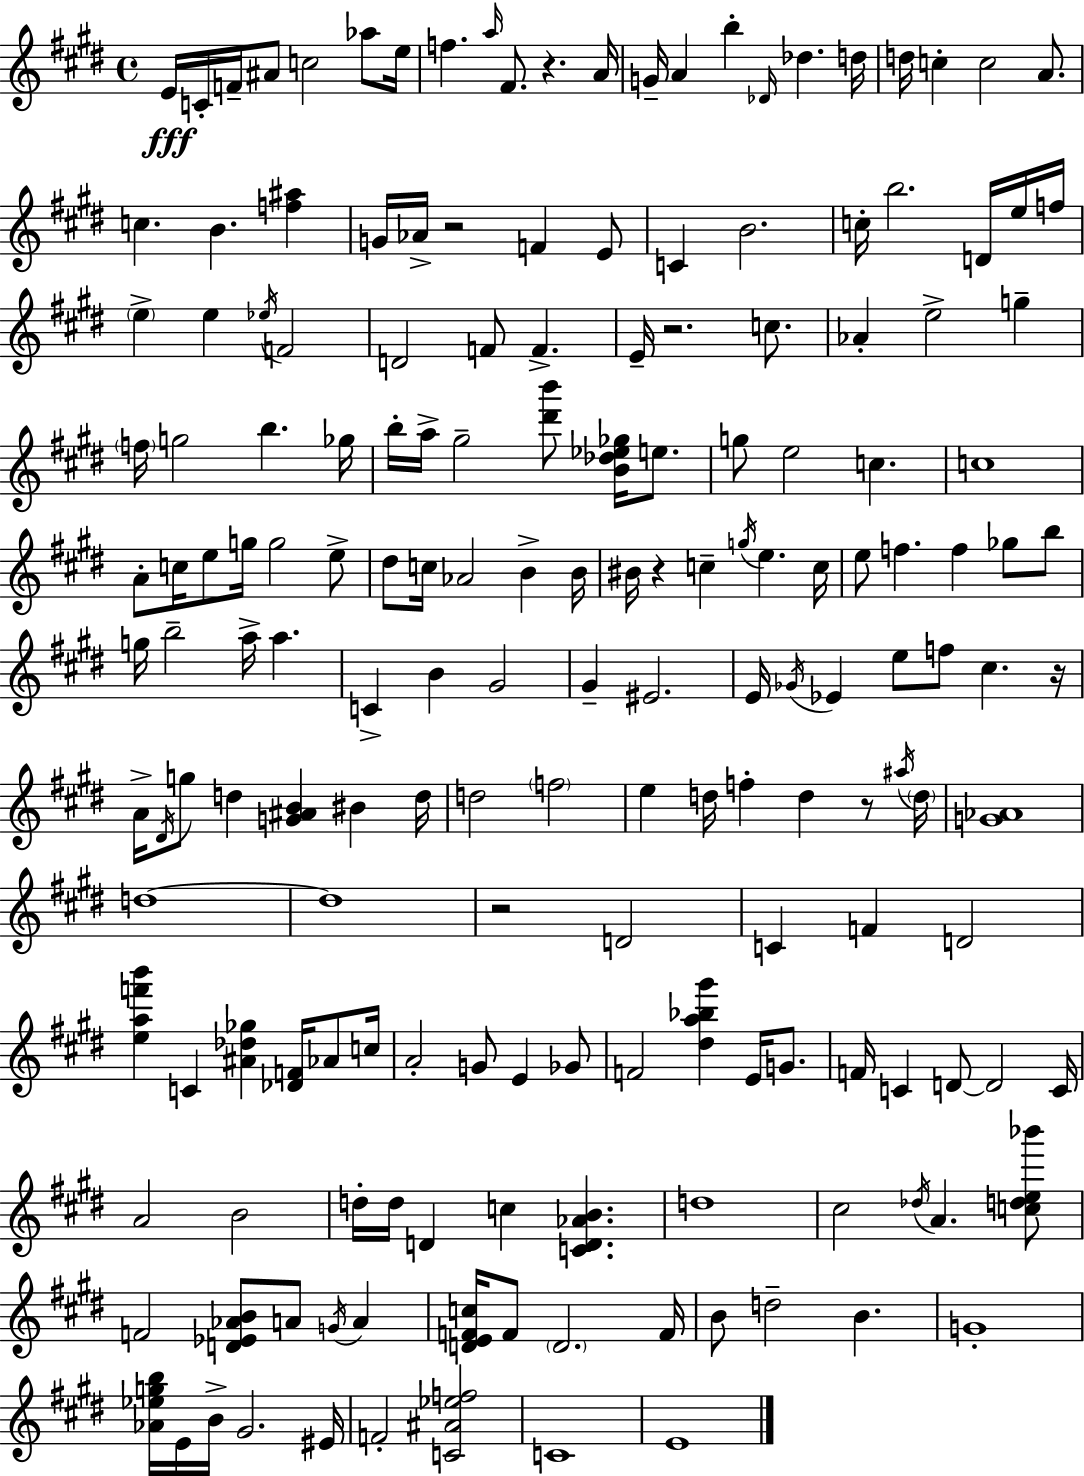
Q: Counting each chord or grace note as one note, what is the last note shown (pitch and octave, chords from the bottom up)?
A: E4